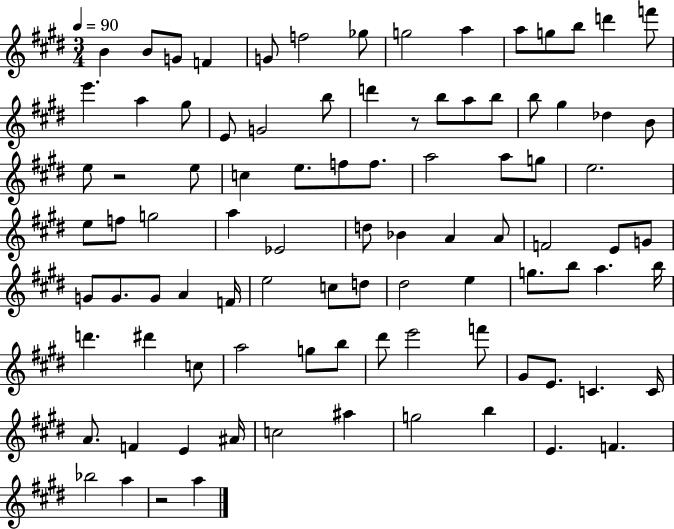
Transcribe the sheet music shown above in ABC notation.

X:1
T:
M:3/4
L:1/8
Q:1/4=90
K:E
B2 B =G =F2 | =G =f4 _g | =g4 a2 | a =g b =d'2 =f' |
e'3 a2 g | E =G4 b | =d'2 z b a b | b g2 _d2 B |
e z4 e | =c2 e3/2 =f =f3/2 | a4 a =g | e6 |
e =f =g4 | a2 _E4 | =d _B2 A2 A | =F4 E =G |
=G =G3/2 =G A2 =F/2 | e4 =c =d | d4 e2 | =g3/2 b a3 b/2 |
=d'3 ^d'2 =c | a4 =g b | d' e'4 =f' | G E3/2 =C3 =C/2 |
A3/2 =F2 E2 ^A/2 | =c4 ^a2 | =g4 b2 | E3 =F3 |
_b4 a2 | z4 a2 |]